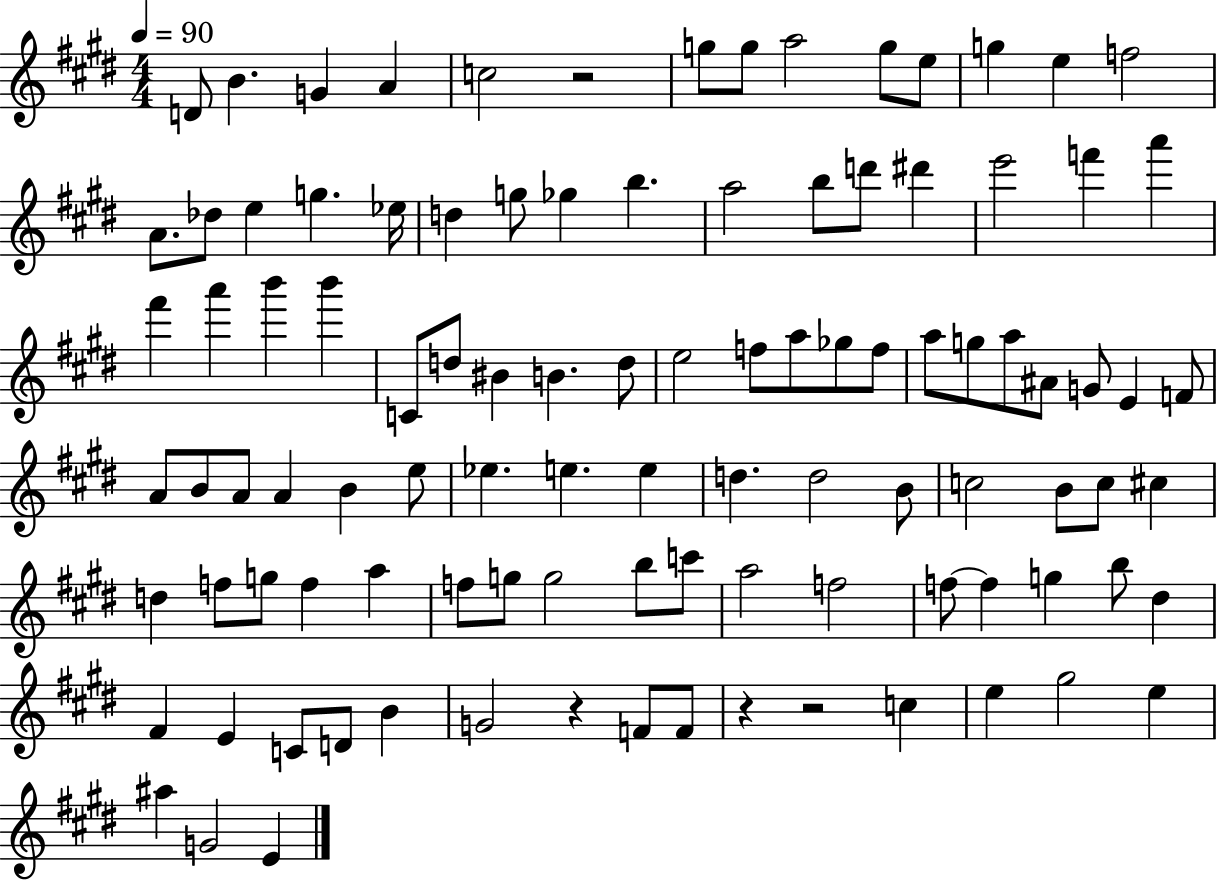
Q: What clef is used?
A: treble